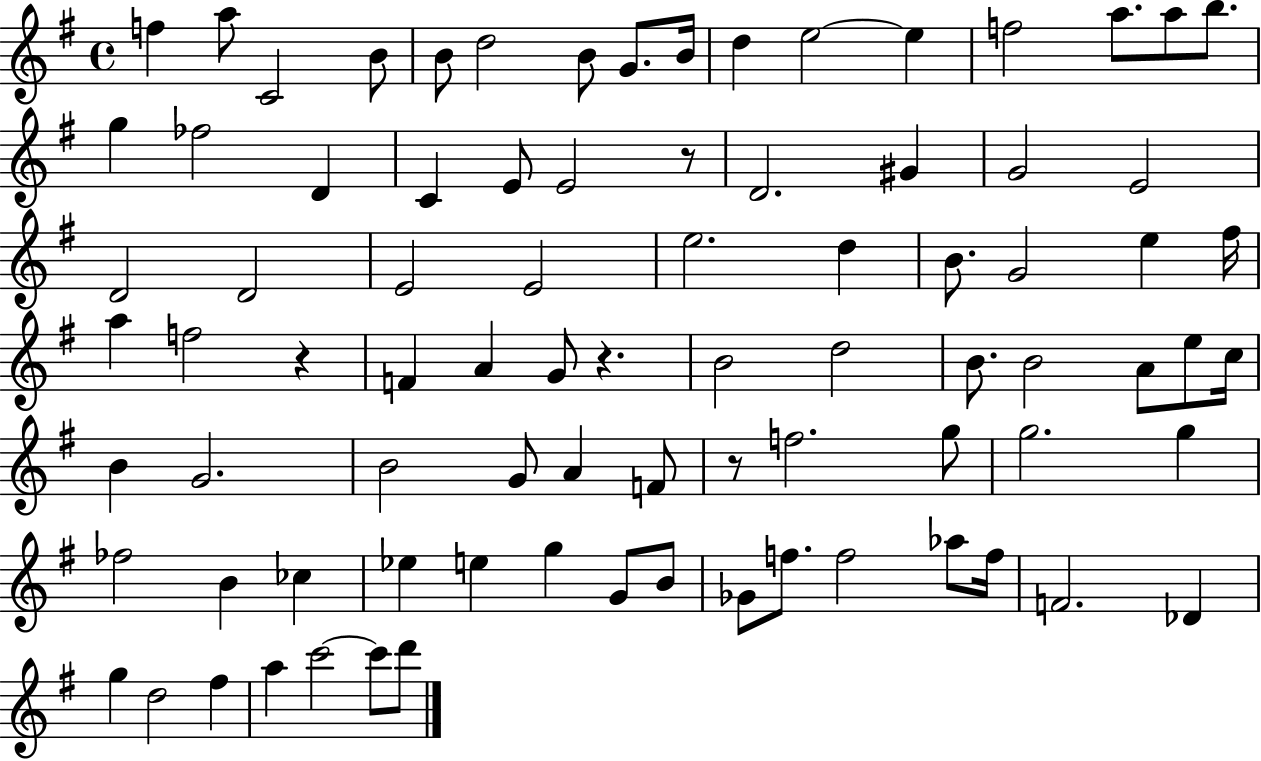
{
  \clef treble
  \time 4/4
  \defaultTimeSignature
  \key g \major
  f''4 a''8 c'2 b'8 | b'8 d''2 b'8 g'8. b'16 | d''4 e''2~ e''4 | f''2 a''8. a''8 b''8. | \break g''4 fes''2 d'4 | c'4 e'8 e'2 r8 | d'2. gis'4 | g'2 e'2 | \break d'2 d'2 | e'2 e'2 | e''2. d''4 | b'8. g'2 e''4 fis''16 | \break a''4 f''2 r4 | f'4 a'4 g'8 r4. | b'2 d''2 | b'8. b'2 a'8 e''8 c''16 | \break b'4 g'2. | b'2 g'8 a'4 f'8 | r8 f''2. g''8 | g''2. g''4 | \break fes''2 b'4 ces''4 | ees''4 e''4 g''4 g'8 b'8 | ges'8 f''8. f''2 aes''8 f''16 | f'2. des'4 | \break g''4 d''2 fis''4 | a''4 c'''2~ c'''8 d'''8 | \bar "|."
}